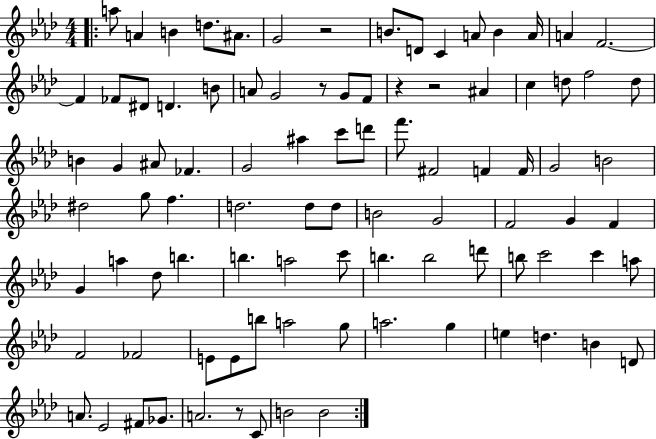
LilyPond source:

{
  \clef treble
  \numericTimeSignature
  \time 4/4
  \key aes \major
  \repeat volta 2 { \bar ".|:" a''8 a'4 b'4 d''8. ais'8. | g'2 r2 | b'8. d'8 c'4 a'8 b'4 a'16 | a'4 f'2.~ | \break f'4 fes'8 dis'8 d'4. b'8 | a'8 g'2 r8 g'8 f'8 | r4 r2 ais'4 | c''4 d''8 f''2 d''8 | \break b'4 g'4 ais'8 fes'4. | g'2 ais''4 c'''8 d'''8 | f'''8. fis'2 f'4 f'16 | g'2 b'2 | \break dis''2 g''8 f''4. | d''2. d''8 d''8 | b'2 g'2 | f'2 g'4 f'4 | \break g'4 a''4 des''8 b''4. | b''4. a''2 c'''8 | b''4. b''2 d'''8 | b''8 c'''2 c'''4 a''8 | \break f'2 fes'2 | e'8 e'8 b''8 a''2 g''8 | a''2. g''4 | e''4 d''4. b'4 d'8 | \break a'8. ees'2 fis'8 ges'8. | a'2. r8 c'8 | b'2 b'2 | }
}